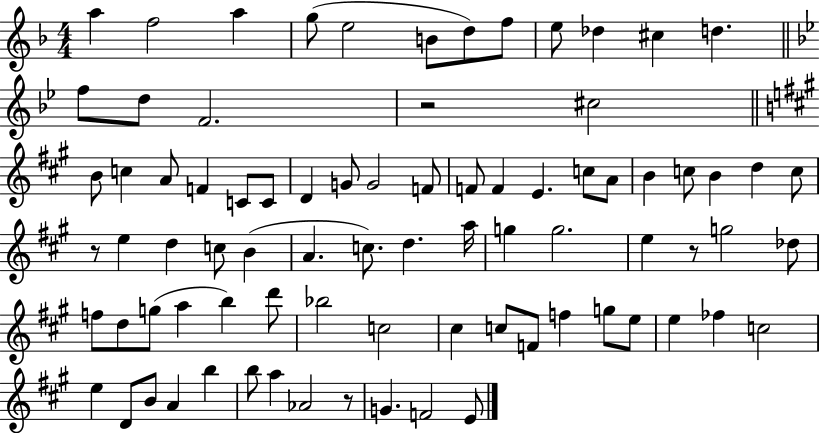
A5/q F5/h A5/q G5/e E5/h B4/e D5/e F5/e E5/e Db5/q C#5/q D5/q. F5/e D5/e F4/h. R/h C#5/h B4/e C5/q A4/e F4/q C4/e C4/e D4/q G4/e G4/h F4/e F4/e F4/q E4/q. C5/e A4/e B4/q C5/e B4/q D5/q C5/e R/e E5/q D5/q C5/e B4/q A4/q. C5/e. D5/q. A5/s G5/q G5/h. E5/q R/e G5/h Db5/e F5/e D5/e G5/e A5/q B5/q D6/e Bb5/h C5/h C#5/q C5/e F4/e F5/q G5/e E5/e E5/q Fb5/q C5/h E5/q D4/e B4/e A4/q B5/q B5/e A5/q Ab4/h R/e G4/q. F4/h E4/e